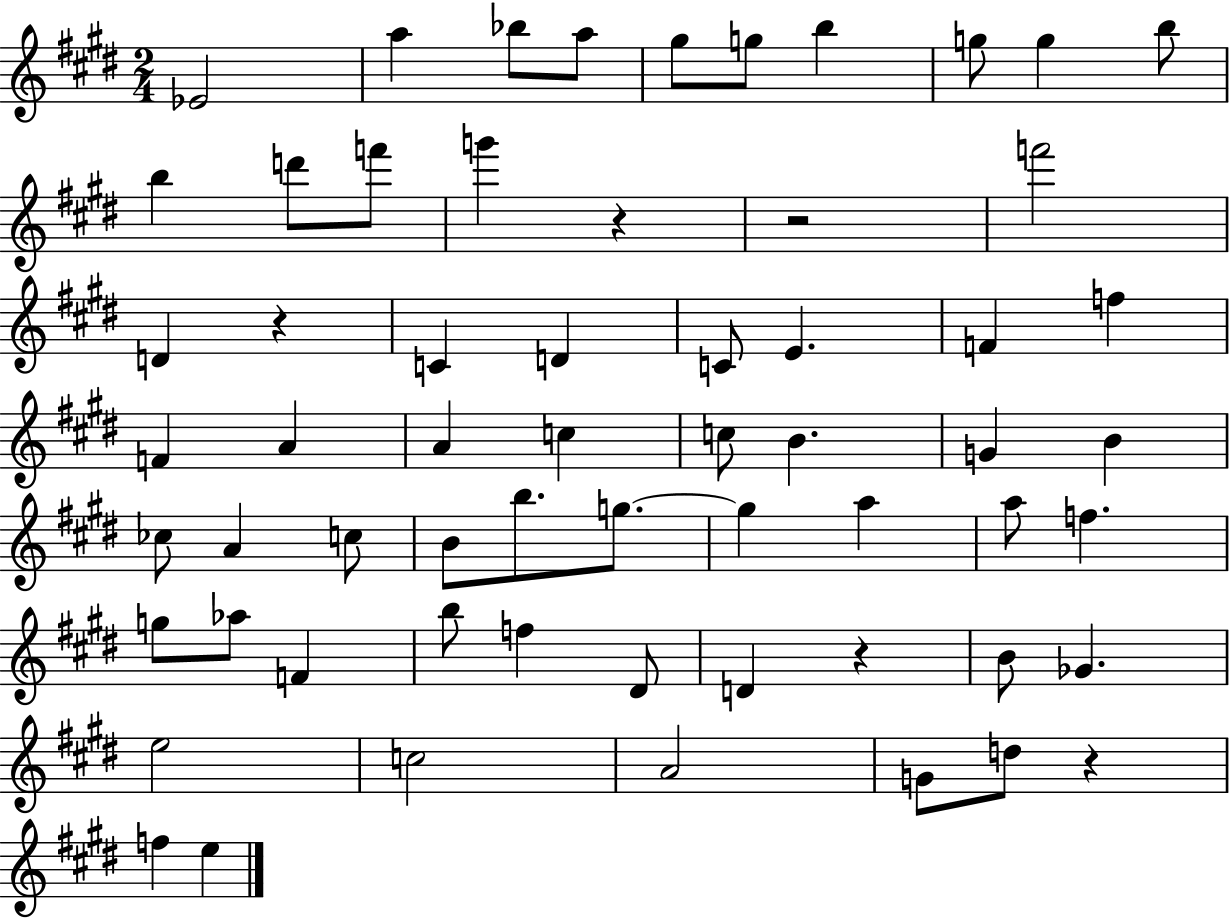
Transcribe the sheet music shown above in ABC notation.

X:1
T:
M:2/4
L:1/8
K:E
_E4 | a2 _b a | g =g b2 | =g =g2 b |
b2 =d' =f' | =g'2 z2 | z4 | =f'4 |
=D2 z2 | =C2 =D2 | =C E3 | =F2 =f2 |
=F2 A2 | A2 =c2 | =c B3 | =G2 B2 |
_c A2 =c | B b3/2 =g3/2- | =g2 a2 | a =f3 |
=g _a =F2 | b =f2 D | =D2 z2 | B _G3 |
e4 | =c4 | A4 | =G =d z2 |
=f2 e2 |]